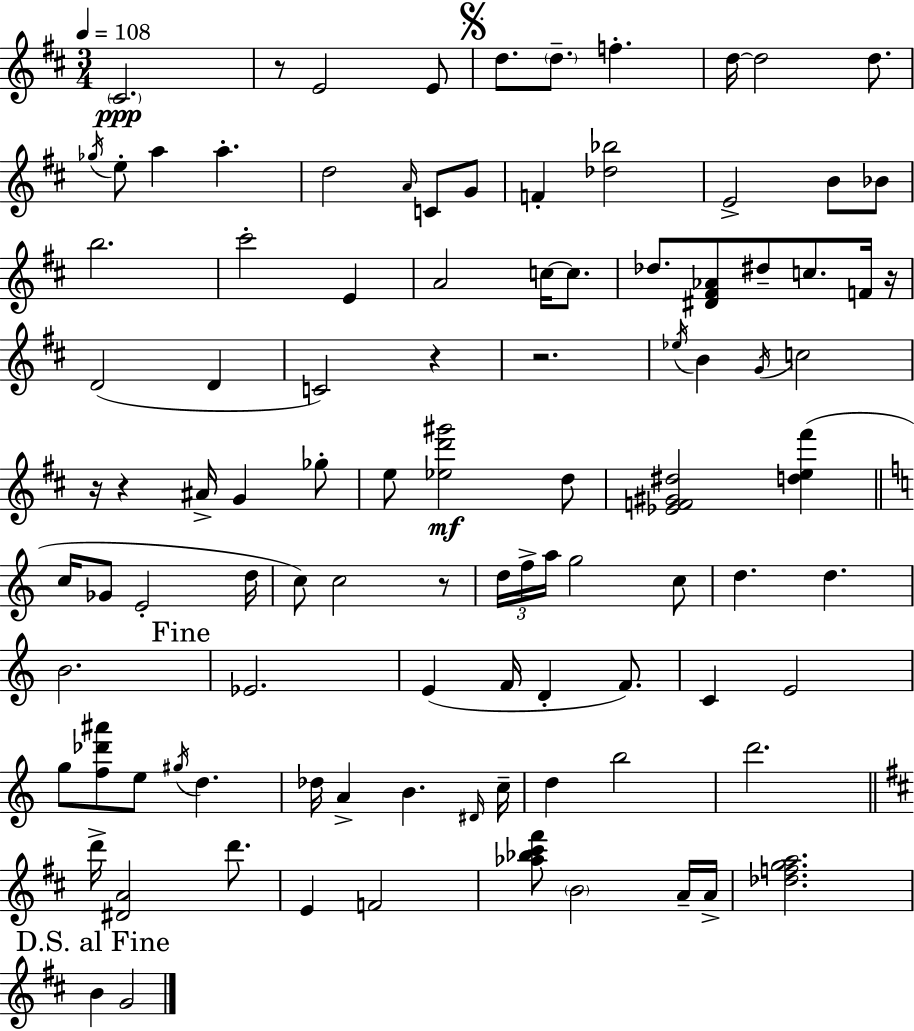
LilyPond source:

{
  \clef treble
  \numericTimeSignature
  \time 3/4
  \key d \major
  \tempo 4 = 108
  \parenthesize cis'2.\ppp | r8 e'2 e'8 | \mark \markup { \musicglyph "scripts.segno" } d''8. \parenthesize d''8.-- f''4.-. | d''16~ d''2 d''8. | \break \acciaccatura { ges''16 } e''8-. a''4 a''4.-. | d''2 \grace { a'16 } c'8 g'8 | f'4-. <des'' bes''>2 | e'2-> b'8 bes'8 | \break b''2. | cis'''2-. e'4 | a'2 c''16~ c''8. | des''8. <dis' fis' aes'>8 dis''8-- c''8. f'16 r16 | \break d'2( d'4 | c'2) r4 | r2. | \acciaccatura { ees''16 } b'4 \acciaccatura { g'16 } c''2 | \break r16 r4 ais'16-> g'4 ges''8-. | e''8 <ees'' d''' gis'''>2\mf d''8 | <ees' f' gis' dis''>2 <d'' e'' fis'''>4( | \bar "||" \break \key c \major c''16 ges'8 e'2-. d''16 | c''8) c''2 r8 | \tuplet 3/2 { d''16 f''16-> a''16 } g''2 c''8 | d''4. d''4. | \break b'2. | \once \override Score.RehearsalMark.break-visibility = #begin-of-line-invisible \once \override Score.RehearsalMark.self-alignment-X = #RIGHT \mark "Fine" ees'2. | e'4( f'16 d'4-. f'8.) | c'4 e'2 | \break g''8 <f'' des''' ais'''>8 e''8 \acciaccatura { gis''16 } d''4. | des''16 a'4-> b'4. \grace { dis'16 } c''16-- | d''4 b''2 | d'''2. | \break \bar "||" \break \key b \minor d'''16-> <dis' a'>2 d'''8. | e'4 f'2 | <aes'' bes'' cis''' fis'''>8 \parenthesize b'2 a'16-- a'16-> | <des'' f'' g'' a''>2. | \break b'4 g'2 | \once \override Score.RehearsalMark.break-visibility = #begin-of-line-invisible \once \override Score.RehearsalMark.self-alignment-X = #RIGHT \mark "D.S. al Fine" \bar "|."
}